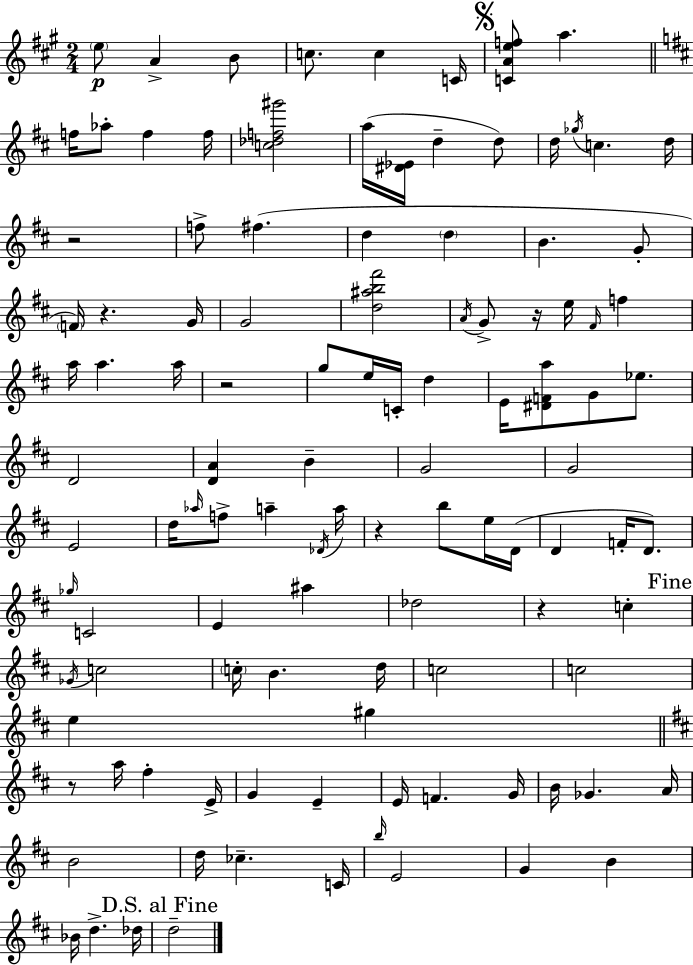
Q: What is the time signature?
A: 2/4